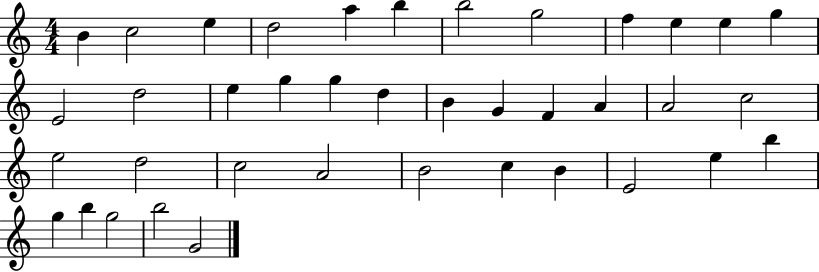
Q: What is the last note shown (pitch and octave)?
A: G4